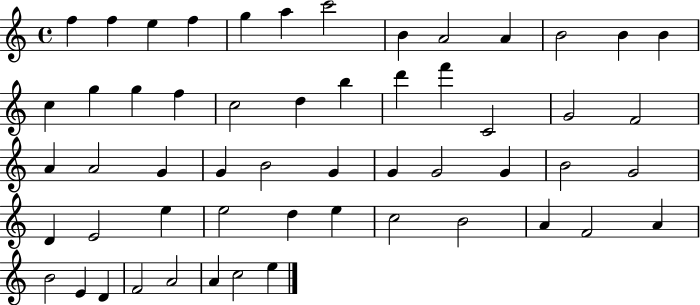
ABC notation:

X:1
T:
M:C
L:1/8
K:C
f2 f2 e2 f2 | g2 a2 c'4 | B2 A4 A2 | B4 B2 B2 |
c2 g2 g2 f2 | c4 d2 b2 | d'2 f'2 C4 | G4 F4 |
A2 A4 G2 | G2 B4 G2 | G2 G4 G2 | B4 G4 |
D2 E4 e2 | e4 d2 e2 | c4 B4 | A2 F4 A2 |
B4 E2 D2 | F4 A4 | A2 c4 e2 |]